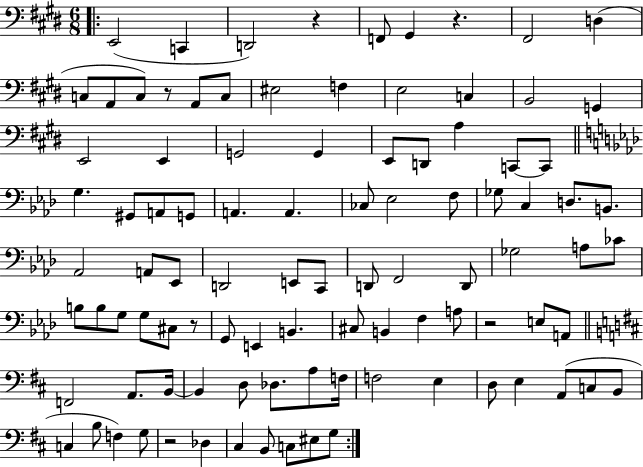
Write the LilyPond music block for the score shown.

{
  \clef bass
  \numericTimeSignature
  \time 6/8
  \key e \major
  \repeat volta 2 { \bar ".|:" e,2( c,4 | d,2) r4 | f,8 gis,4 r4. | fis,2 d4( | \break c8 a,8 c8) r8 a,8 c8 | eis2 f4 | e2 c4 | b,2 g,4 | \break e,2 e,4 | g,2 g,4 | e,8 d,8 a4 c,8~ c,8 | \bar "||" \break \key f \minor g4. gis,8 a,8 g,8 | a,4. a,4. | ces8 ees2 f8 | ges8 c4 d8. b,8. | \break aes,2 a,8 ees,8 | d,2 e,8 c,8 | d,8 f,2 d,8 | ges2 a8 ces'8 | \break b8 b8 g8 g8 cis8 r8 | g,8 e,4 b,4. | cis8 b,4 f4 a8 | r2 e8 a,8 | \break \bar "||" \break \key d \major f,2 a,8. b,16~ | b,4 d8 des8. a8 f16 | f2 e4 | d8 e4 a,8( c8 b,8 | \break c4 b8 f4) g8 | r2 des4 | cis4 b,8 c8 eis8 g8 | }
}